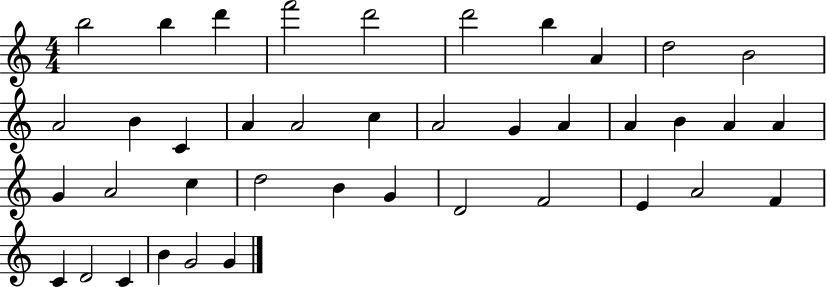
X:1
T:
M:4/4
L:1/8
K:C
b4 b2 d'2 | f'4 d'4 | d'4 b2 A2 | d4 B4 |
A4 B2 C2 | A2 A4 c2 | A4 G2 A2 | A2 B2 A2 A2 |
G2 A4 c2 | d4 B2 G2 | D4 F4 | E2 A4 F2 |
C2 D4 C2 | B2 G4 G2 |]